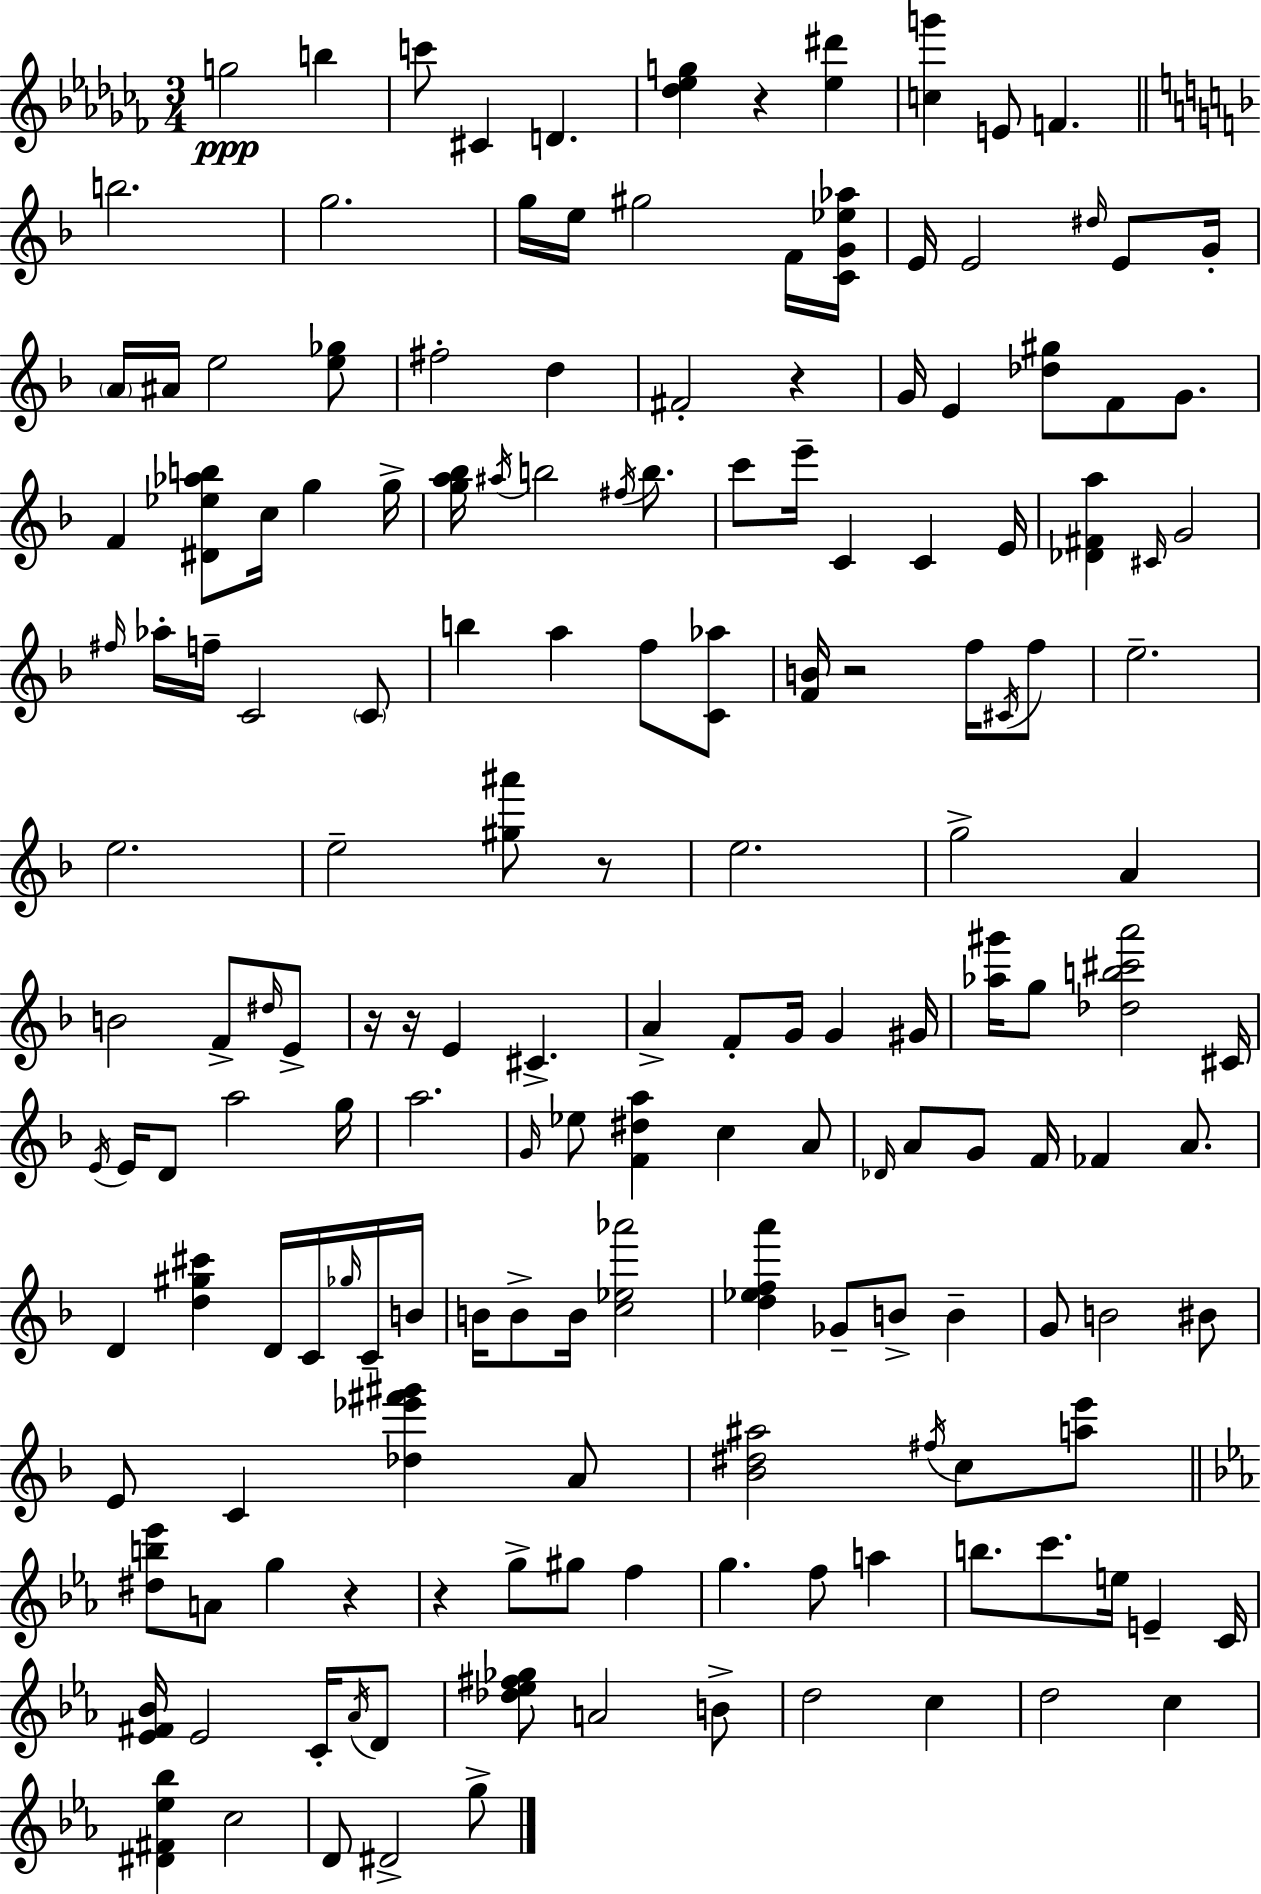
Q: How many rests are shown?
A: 8